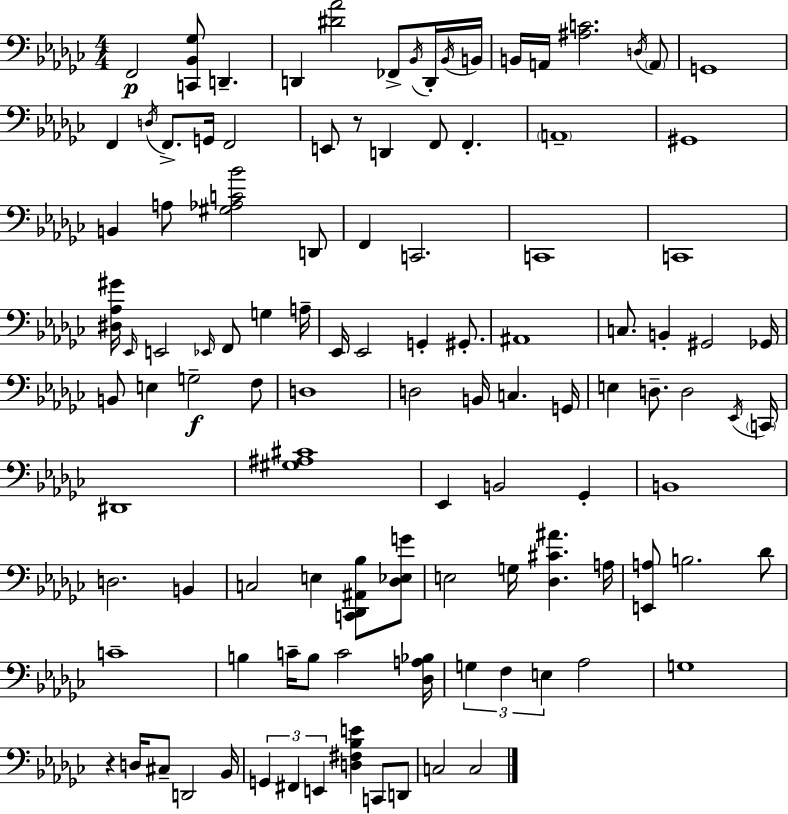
X:1
T:
M:4/4
L:1/8
K:Ebm clef=bass
!p!F,,4 [=C,,B,,G,] !tenuto!=D,,3 | =D,,2 [^DA]4 !accent!_F,, {/B,,/2} .=D,,/2 {/B,,/2} =B,,/2 | =B,,/2 =A,,/2 [^A,=C]6 {/=D,/2} =A,, | =G,,8 |
F,,2 {/=D,/2} !accent!F,,3/2 =G,,/2 F,,4 | =E,, z =D,,2 F,, .F,,3 | !tenuto!=A,,8 | ^G,,8 |
=B,,2 =A, [^G,_A,=C_B]4 =D,, | F,,2 =C,,6 | =C,,8 | =C,,8 |
[^D,A,^G]/2 {E,,/2} =E,,4 {_E,,/2} F,, =G,2 !tenuto!=A,/2 | E,,/2 E,,4 .=G,,2 .^G,,3/2 | ^A,,8 | =C,3/2 .=B,,2 ^G,,4 _G,,/2 |
=B,, =E,2 !f!!tenuto!=G,4 F, | =D,8 | =D,4 =B,,/2 =C,3 =G,,/2 | =E,2 !tenuto!=D,3/2 =D,4 {/_E,,/2} =C,,/2 |
^D,,8 | [^G,^A,^C]8 | E,,2 =B,,4 .G,,2 | =B,,8 |
=D,6 =B,,2 | =C,4 =E,2 [=C,,D,,^A,,B,] [D,_E,=G] | =E,4 =G,/2 [D,^C^A]3 =A,/2 | [=E,,=A,] =B,6 D |
!tenuto!=C8 | =B,2 !tenuto!=C/2 =B, =C4 [D,=A,_B,]/2 | (3=G,2 F,2 =E,2 A,4 | =G,8 |
z2 =D,/2 !tenuto!^C, =D,,4 B,,/2 | (3=G,,2 ^F,,2 =E,,2 [=D,^F,B,=E]2 =C,, =D,, | =C,4 =C,4 |]